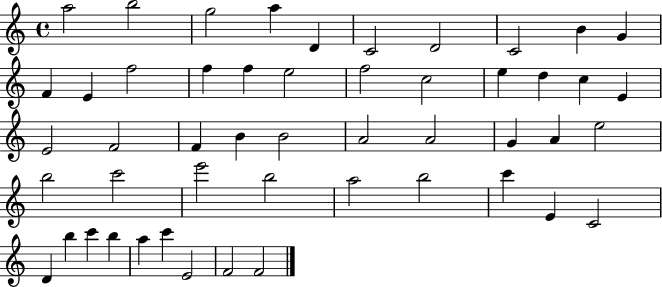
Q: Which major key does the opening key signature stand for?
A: C major